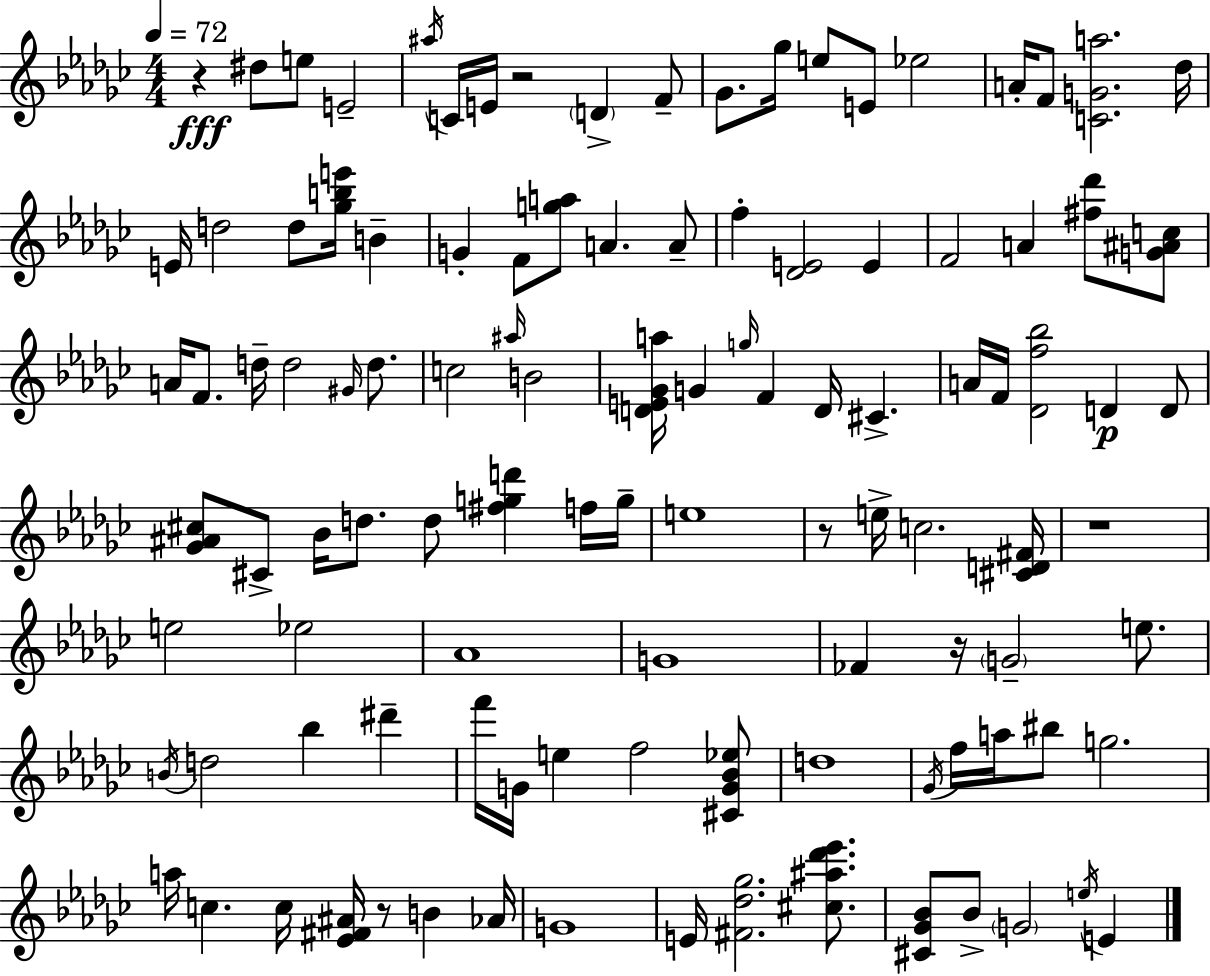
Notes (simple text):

R/q D#5/e E5/e E4/h {A#5/s} C4/s E4/s R/h D4/q F4/e Gb4/e. Gb5/s E5/e E4/e Eb5/h A4/s F4/e [C4,G4,A5]/h. Db5/s E4/s D5/h D5/e [Gb5,B5,E6]/s B4/q G4/q F4/e [G5,A5]/e A4/q. A4/e F5/q [Db4,E4]/h E4/q F4/h A4/q [F#5,Db6]/e [G4,A#4,C5]/e A4/s F4/e. D5/s D5/h {G#4/s} D5/e. C5/h {A#5/s} B4/h [D4,E4,Gb4,A5]/s G4/q {G5/s} F4/q D4/s C#4/q. A4/s F4/s [Db4,F5,Bb5]/h D4/q D4/e [Gb4,A#4,C#5]/e C#4/e Bb4/s D5/e. D5/e [F#5,G5,D6]/q F5/s G5/s E5/w R/e E5/s C5/h. [C#4,D4,F#4]/s R/w E5/h Eb5/h Ab4/w G4/w Fb4/q R/s G4/h E5/e. {B4/s} D5/h Bb5/q D#6/q F6/s G4/s E5/q F5/h [C#4,G4,Bb4,Eb5]/e D5/w {Gb4/s} F5/s A5/s B#5/e G5/h. A5/s C5/q. C5/s [Eb4,F#4,A#4]/s R/e B4/q Ab4/s G4/w E4/s [F#4,Db5,Gb5]/h. [C#5,A#5,Db6,Eb6]/e. [C#4,Gb4,Bb4]/e Bb4/e G4/h {E5/s} E4/q